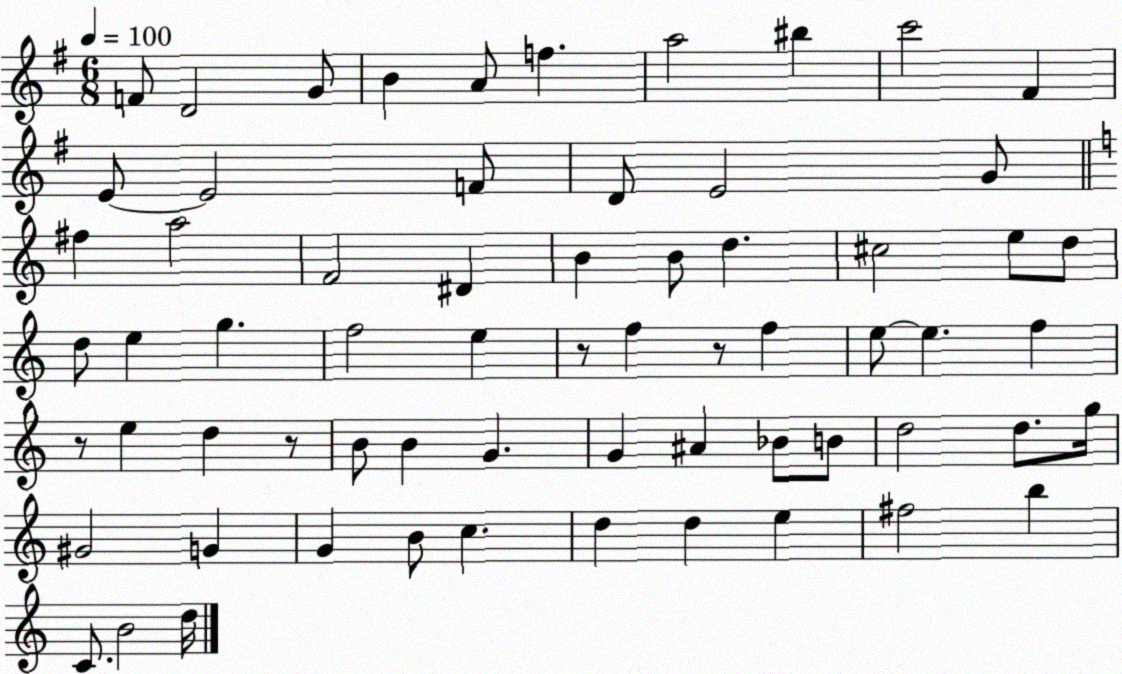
X:1
T:
M:6/8
L:1/8
Q:1/4=100
K:G
=F D4 G | B2 A =f3 | a4 ^b2 | c'4 F2 |
E- E4 =F | D E4 G ||
K:C
^f2 a4 | F4 ^D2 | B2 B d3 | ^c4 e d |
d e2 g3 | f4 e2 | z f2 z f2 | e- e3 f2 |
z e2 d2 z | B B2 G3 | G2 ^A2 _B =B | d4 d3/2 g/2 |
^G4 =G2 | G2 B c3 | d2 d2 e2 | ^f4 b2 |
C3/2 B4 d/2 |]